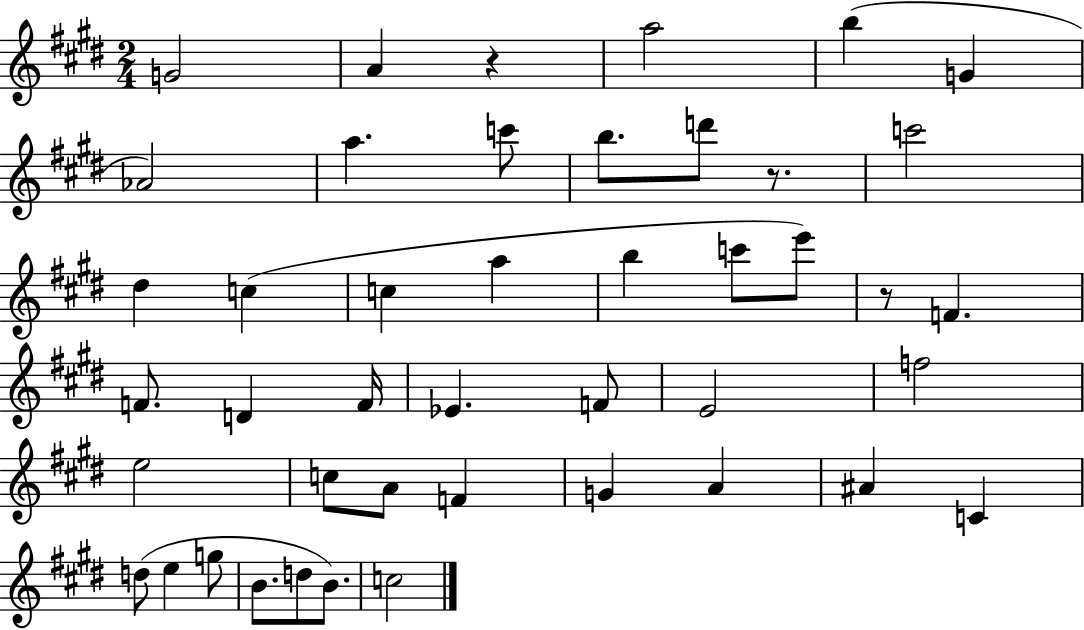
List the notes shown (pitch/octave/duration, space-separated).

G4/h A4/q R/q A5/h B5/q G4/q Ab4/h A5/q. C6/e B5/e. D6/e R/e. C6/h D#5/q C5/q C5/q A5/q B5/q C6/e E6/e R/e F4/q. F4/e. D4/q F4/s Eb4/q. F4/e E4/h F5/h E5/h C5/e A4/e F4/q G4/q A4/q A#4/q C4/q D5/e E5/q G5/e B4/e. D5/e B4/e. C5/h